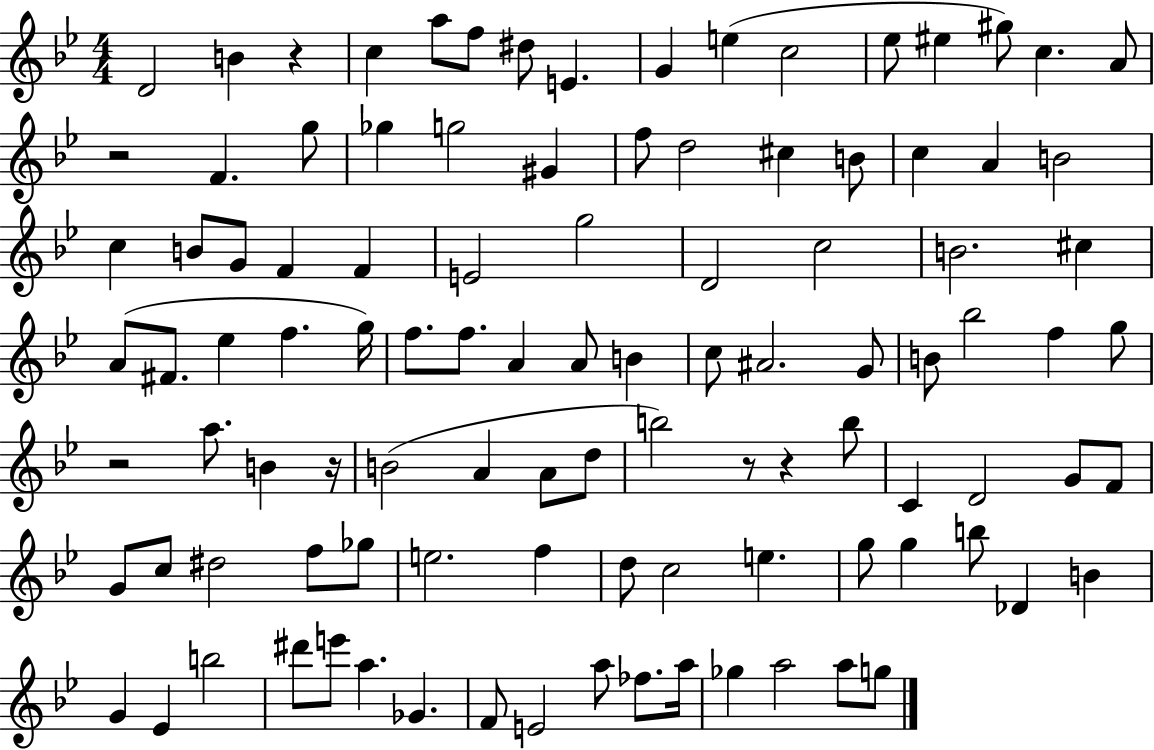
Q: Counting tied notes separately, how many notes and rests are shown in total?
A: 104